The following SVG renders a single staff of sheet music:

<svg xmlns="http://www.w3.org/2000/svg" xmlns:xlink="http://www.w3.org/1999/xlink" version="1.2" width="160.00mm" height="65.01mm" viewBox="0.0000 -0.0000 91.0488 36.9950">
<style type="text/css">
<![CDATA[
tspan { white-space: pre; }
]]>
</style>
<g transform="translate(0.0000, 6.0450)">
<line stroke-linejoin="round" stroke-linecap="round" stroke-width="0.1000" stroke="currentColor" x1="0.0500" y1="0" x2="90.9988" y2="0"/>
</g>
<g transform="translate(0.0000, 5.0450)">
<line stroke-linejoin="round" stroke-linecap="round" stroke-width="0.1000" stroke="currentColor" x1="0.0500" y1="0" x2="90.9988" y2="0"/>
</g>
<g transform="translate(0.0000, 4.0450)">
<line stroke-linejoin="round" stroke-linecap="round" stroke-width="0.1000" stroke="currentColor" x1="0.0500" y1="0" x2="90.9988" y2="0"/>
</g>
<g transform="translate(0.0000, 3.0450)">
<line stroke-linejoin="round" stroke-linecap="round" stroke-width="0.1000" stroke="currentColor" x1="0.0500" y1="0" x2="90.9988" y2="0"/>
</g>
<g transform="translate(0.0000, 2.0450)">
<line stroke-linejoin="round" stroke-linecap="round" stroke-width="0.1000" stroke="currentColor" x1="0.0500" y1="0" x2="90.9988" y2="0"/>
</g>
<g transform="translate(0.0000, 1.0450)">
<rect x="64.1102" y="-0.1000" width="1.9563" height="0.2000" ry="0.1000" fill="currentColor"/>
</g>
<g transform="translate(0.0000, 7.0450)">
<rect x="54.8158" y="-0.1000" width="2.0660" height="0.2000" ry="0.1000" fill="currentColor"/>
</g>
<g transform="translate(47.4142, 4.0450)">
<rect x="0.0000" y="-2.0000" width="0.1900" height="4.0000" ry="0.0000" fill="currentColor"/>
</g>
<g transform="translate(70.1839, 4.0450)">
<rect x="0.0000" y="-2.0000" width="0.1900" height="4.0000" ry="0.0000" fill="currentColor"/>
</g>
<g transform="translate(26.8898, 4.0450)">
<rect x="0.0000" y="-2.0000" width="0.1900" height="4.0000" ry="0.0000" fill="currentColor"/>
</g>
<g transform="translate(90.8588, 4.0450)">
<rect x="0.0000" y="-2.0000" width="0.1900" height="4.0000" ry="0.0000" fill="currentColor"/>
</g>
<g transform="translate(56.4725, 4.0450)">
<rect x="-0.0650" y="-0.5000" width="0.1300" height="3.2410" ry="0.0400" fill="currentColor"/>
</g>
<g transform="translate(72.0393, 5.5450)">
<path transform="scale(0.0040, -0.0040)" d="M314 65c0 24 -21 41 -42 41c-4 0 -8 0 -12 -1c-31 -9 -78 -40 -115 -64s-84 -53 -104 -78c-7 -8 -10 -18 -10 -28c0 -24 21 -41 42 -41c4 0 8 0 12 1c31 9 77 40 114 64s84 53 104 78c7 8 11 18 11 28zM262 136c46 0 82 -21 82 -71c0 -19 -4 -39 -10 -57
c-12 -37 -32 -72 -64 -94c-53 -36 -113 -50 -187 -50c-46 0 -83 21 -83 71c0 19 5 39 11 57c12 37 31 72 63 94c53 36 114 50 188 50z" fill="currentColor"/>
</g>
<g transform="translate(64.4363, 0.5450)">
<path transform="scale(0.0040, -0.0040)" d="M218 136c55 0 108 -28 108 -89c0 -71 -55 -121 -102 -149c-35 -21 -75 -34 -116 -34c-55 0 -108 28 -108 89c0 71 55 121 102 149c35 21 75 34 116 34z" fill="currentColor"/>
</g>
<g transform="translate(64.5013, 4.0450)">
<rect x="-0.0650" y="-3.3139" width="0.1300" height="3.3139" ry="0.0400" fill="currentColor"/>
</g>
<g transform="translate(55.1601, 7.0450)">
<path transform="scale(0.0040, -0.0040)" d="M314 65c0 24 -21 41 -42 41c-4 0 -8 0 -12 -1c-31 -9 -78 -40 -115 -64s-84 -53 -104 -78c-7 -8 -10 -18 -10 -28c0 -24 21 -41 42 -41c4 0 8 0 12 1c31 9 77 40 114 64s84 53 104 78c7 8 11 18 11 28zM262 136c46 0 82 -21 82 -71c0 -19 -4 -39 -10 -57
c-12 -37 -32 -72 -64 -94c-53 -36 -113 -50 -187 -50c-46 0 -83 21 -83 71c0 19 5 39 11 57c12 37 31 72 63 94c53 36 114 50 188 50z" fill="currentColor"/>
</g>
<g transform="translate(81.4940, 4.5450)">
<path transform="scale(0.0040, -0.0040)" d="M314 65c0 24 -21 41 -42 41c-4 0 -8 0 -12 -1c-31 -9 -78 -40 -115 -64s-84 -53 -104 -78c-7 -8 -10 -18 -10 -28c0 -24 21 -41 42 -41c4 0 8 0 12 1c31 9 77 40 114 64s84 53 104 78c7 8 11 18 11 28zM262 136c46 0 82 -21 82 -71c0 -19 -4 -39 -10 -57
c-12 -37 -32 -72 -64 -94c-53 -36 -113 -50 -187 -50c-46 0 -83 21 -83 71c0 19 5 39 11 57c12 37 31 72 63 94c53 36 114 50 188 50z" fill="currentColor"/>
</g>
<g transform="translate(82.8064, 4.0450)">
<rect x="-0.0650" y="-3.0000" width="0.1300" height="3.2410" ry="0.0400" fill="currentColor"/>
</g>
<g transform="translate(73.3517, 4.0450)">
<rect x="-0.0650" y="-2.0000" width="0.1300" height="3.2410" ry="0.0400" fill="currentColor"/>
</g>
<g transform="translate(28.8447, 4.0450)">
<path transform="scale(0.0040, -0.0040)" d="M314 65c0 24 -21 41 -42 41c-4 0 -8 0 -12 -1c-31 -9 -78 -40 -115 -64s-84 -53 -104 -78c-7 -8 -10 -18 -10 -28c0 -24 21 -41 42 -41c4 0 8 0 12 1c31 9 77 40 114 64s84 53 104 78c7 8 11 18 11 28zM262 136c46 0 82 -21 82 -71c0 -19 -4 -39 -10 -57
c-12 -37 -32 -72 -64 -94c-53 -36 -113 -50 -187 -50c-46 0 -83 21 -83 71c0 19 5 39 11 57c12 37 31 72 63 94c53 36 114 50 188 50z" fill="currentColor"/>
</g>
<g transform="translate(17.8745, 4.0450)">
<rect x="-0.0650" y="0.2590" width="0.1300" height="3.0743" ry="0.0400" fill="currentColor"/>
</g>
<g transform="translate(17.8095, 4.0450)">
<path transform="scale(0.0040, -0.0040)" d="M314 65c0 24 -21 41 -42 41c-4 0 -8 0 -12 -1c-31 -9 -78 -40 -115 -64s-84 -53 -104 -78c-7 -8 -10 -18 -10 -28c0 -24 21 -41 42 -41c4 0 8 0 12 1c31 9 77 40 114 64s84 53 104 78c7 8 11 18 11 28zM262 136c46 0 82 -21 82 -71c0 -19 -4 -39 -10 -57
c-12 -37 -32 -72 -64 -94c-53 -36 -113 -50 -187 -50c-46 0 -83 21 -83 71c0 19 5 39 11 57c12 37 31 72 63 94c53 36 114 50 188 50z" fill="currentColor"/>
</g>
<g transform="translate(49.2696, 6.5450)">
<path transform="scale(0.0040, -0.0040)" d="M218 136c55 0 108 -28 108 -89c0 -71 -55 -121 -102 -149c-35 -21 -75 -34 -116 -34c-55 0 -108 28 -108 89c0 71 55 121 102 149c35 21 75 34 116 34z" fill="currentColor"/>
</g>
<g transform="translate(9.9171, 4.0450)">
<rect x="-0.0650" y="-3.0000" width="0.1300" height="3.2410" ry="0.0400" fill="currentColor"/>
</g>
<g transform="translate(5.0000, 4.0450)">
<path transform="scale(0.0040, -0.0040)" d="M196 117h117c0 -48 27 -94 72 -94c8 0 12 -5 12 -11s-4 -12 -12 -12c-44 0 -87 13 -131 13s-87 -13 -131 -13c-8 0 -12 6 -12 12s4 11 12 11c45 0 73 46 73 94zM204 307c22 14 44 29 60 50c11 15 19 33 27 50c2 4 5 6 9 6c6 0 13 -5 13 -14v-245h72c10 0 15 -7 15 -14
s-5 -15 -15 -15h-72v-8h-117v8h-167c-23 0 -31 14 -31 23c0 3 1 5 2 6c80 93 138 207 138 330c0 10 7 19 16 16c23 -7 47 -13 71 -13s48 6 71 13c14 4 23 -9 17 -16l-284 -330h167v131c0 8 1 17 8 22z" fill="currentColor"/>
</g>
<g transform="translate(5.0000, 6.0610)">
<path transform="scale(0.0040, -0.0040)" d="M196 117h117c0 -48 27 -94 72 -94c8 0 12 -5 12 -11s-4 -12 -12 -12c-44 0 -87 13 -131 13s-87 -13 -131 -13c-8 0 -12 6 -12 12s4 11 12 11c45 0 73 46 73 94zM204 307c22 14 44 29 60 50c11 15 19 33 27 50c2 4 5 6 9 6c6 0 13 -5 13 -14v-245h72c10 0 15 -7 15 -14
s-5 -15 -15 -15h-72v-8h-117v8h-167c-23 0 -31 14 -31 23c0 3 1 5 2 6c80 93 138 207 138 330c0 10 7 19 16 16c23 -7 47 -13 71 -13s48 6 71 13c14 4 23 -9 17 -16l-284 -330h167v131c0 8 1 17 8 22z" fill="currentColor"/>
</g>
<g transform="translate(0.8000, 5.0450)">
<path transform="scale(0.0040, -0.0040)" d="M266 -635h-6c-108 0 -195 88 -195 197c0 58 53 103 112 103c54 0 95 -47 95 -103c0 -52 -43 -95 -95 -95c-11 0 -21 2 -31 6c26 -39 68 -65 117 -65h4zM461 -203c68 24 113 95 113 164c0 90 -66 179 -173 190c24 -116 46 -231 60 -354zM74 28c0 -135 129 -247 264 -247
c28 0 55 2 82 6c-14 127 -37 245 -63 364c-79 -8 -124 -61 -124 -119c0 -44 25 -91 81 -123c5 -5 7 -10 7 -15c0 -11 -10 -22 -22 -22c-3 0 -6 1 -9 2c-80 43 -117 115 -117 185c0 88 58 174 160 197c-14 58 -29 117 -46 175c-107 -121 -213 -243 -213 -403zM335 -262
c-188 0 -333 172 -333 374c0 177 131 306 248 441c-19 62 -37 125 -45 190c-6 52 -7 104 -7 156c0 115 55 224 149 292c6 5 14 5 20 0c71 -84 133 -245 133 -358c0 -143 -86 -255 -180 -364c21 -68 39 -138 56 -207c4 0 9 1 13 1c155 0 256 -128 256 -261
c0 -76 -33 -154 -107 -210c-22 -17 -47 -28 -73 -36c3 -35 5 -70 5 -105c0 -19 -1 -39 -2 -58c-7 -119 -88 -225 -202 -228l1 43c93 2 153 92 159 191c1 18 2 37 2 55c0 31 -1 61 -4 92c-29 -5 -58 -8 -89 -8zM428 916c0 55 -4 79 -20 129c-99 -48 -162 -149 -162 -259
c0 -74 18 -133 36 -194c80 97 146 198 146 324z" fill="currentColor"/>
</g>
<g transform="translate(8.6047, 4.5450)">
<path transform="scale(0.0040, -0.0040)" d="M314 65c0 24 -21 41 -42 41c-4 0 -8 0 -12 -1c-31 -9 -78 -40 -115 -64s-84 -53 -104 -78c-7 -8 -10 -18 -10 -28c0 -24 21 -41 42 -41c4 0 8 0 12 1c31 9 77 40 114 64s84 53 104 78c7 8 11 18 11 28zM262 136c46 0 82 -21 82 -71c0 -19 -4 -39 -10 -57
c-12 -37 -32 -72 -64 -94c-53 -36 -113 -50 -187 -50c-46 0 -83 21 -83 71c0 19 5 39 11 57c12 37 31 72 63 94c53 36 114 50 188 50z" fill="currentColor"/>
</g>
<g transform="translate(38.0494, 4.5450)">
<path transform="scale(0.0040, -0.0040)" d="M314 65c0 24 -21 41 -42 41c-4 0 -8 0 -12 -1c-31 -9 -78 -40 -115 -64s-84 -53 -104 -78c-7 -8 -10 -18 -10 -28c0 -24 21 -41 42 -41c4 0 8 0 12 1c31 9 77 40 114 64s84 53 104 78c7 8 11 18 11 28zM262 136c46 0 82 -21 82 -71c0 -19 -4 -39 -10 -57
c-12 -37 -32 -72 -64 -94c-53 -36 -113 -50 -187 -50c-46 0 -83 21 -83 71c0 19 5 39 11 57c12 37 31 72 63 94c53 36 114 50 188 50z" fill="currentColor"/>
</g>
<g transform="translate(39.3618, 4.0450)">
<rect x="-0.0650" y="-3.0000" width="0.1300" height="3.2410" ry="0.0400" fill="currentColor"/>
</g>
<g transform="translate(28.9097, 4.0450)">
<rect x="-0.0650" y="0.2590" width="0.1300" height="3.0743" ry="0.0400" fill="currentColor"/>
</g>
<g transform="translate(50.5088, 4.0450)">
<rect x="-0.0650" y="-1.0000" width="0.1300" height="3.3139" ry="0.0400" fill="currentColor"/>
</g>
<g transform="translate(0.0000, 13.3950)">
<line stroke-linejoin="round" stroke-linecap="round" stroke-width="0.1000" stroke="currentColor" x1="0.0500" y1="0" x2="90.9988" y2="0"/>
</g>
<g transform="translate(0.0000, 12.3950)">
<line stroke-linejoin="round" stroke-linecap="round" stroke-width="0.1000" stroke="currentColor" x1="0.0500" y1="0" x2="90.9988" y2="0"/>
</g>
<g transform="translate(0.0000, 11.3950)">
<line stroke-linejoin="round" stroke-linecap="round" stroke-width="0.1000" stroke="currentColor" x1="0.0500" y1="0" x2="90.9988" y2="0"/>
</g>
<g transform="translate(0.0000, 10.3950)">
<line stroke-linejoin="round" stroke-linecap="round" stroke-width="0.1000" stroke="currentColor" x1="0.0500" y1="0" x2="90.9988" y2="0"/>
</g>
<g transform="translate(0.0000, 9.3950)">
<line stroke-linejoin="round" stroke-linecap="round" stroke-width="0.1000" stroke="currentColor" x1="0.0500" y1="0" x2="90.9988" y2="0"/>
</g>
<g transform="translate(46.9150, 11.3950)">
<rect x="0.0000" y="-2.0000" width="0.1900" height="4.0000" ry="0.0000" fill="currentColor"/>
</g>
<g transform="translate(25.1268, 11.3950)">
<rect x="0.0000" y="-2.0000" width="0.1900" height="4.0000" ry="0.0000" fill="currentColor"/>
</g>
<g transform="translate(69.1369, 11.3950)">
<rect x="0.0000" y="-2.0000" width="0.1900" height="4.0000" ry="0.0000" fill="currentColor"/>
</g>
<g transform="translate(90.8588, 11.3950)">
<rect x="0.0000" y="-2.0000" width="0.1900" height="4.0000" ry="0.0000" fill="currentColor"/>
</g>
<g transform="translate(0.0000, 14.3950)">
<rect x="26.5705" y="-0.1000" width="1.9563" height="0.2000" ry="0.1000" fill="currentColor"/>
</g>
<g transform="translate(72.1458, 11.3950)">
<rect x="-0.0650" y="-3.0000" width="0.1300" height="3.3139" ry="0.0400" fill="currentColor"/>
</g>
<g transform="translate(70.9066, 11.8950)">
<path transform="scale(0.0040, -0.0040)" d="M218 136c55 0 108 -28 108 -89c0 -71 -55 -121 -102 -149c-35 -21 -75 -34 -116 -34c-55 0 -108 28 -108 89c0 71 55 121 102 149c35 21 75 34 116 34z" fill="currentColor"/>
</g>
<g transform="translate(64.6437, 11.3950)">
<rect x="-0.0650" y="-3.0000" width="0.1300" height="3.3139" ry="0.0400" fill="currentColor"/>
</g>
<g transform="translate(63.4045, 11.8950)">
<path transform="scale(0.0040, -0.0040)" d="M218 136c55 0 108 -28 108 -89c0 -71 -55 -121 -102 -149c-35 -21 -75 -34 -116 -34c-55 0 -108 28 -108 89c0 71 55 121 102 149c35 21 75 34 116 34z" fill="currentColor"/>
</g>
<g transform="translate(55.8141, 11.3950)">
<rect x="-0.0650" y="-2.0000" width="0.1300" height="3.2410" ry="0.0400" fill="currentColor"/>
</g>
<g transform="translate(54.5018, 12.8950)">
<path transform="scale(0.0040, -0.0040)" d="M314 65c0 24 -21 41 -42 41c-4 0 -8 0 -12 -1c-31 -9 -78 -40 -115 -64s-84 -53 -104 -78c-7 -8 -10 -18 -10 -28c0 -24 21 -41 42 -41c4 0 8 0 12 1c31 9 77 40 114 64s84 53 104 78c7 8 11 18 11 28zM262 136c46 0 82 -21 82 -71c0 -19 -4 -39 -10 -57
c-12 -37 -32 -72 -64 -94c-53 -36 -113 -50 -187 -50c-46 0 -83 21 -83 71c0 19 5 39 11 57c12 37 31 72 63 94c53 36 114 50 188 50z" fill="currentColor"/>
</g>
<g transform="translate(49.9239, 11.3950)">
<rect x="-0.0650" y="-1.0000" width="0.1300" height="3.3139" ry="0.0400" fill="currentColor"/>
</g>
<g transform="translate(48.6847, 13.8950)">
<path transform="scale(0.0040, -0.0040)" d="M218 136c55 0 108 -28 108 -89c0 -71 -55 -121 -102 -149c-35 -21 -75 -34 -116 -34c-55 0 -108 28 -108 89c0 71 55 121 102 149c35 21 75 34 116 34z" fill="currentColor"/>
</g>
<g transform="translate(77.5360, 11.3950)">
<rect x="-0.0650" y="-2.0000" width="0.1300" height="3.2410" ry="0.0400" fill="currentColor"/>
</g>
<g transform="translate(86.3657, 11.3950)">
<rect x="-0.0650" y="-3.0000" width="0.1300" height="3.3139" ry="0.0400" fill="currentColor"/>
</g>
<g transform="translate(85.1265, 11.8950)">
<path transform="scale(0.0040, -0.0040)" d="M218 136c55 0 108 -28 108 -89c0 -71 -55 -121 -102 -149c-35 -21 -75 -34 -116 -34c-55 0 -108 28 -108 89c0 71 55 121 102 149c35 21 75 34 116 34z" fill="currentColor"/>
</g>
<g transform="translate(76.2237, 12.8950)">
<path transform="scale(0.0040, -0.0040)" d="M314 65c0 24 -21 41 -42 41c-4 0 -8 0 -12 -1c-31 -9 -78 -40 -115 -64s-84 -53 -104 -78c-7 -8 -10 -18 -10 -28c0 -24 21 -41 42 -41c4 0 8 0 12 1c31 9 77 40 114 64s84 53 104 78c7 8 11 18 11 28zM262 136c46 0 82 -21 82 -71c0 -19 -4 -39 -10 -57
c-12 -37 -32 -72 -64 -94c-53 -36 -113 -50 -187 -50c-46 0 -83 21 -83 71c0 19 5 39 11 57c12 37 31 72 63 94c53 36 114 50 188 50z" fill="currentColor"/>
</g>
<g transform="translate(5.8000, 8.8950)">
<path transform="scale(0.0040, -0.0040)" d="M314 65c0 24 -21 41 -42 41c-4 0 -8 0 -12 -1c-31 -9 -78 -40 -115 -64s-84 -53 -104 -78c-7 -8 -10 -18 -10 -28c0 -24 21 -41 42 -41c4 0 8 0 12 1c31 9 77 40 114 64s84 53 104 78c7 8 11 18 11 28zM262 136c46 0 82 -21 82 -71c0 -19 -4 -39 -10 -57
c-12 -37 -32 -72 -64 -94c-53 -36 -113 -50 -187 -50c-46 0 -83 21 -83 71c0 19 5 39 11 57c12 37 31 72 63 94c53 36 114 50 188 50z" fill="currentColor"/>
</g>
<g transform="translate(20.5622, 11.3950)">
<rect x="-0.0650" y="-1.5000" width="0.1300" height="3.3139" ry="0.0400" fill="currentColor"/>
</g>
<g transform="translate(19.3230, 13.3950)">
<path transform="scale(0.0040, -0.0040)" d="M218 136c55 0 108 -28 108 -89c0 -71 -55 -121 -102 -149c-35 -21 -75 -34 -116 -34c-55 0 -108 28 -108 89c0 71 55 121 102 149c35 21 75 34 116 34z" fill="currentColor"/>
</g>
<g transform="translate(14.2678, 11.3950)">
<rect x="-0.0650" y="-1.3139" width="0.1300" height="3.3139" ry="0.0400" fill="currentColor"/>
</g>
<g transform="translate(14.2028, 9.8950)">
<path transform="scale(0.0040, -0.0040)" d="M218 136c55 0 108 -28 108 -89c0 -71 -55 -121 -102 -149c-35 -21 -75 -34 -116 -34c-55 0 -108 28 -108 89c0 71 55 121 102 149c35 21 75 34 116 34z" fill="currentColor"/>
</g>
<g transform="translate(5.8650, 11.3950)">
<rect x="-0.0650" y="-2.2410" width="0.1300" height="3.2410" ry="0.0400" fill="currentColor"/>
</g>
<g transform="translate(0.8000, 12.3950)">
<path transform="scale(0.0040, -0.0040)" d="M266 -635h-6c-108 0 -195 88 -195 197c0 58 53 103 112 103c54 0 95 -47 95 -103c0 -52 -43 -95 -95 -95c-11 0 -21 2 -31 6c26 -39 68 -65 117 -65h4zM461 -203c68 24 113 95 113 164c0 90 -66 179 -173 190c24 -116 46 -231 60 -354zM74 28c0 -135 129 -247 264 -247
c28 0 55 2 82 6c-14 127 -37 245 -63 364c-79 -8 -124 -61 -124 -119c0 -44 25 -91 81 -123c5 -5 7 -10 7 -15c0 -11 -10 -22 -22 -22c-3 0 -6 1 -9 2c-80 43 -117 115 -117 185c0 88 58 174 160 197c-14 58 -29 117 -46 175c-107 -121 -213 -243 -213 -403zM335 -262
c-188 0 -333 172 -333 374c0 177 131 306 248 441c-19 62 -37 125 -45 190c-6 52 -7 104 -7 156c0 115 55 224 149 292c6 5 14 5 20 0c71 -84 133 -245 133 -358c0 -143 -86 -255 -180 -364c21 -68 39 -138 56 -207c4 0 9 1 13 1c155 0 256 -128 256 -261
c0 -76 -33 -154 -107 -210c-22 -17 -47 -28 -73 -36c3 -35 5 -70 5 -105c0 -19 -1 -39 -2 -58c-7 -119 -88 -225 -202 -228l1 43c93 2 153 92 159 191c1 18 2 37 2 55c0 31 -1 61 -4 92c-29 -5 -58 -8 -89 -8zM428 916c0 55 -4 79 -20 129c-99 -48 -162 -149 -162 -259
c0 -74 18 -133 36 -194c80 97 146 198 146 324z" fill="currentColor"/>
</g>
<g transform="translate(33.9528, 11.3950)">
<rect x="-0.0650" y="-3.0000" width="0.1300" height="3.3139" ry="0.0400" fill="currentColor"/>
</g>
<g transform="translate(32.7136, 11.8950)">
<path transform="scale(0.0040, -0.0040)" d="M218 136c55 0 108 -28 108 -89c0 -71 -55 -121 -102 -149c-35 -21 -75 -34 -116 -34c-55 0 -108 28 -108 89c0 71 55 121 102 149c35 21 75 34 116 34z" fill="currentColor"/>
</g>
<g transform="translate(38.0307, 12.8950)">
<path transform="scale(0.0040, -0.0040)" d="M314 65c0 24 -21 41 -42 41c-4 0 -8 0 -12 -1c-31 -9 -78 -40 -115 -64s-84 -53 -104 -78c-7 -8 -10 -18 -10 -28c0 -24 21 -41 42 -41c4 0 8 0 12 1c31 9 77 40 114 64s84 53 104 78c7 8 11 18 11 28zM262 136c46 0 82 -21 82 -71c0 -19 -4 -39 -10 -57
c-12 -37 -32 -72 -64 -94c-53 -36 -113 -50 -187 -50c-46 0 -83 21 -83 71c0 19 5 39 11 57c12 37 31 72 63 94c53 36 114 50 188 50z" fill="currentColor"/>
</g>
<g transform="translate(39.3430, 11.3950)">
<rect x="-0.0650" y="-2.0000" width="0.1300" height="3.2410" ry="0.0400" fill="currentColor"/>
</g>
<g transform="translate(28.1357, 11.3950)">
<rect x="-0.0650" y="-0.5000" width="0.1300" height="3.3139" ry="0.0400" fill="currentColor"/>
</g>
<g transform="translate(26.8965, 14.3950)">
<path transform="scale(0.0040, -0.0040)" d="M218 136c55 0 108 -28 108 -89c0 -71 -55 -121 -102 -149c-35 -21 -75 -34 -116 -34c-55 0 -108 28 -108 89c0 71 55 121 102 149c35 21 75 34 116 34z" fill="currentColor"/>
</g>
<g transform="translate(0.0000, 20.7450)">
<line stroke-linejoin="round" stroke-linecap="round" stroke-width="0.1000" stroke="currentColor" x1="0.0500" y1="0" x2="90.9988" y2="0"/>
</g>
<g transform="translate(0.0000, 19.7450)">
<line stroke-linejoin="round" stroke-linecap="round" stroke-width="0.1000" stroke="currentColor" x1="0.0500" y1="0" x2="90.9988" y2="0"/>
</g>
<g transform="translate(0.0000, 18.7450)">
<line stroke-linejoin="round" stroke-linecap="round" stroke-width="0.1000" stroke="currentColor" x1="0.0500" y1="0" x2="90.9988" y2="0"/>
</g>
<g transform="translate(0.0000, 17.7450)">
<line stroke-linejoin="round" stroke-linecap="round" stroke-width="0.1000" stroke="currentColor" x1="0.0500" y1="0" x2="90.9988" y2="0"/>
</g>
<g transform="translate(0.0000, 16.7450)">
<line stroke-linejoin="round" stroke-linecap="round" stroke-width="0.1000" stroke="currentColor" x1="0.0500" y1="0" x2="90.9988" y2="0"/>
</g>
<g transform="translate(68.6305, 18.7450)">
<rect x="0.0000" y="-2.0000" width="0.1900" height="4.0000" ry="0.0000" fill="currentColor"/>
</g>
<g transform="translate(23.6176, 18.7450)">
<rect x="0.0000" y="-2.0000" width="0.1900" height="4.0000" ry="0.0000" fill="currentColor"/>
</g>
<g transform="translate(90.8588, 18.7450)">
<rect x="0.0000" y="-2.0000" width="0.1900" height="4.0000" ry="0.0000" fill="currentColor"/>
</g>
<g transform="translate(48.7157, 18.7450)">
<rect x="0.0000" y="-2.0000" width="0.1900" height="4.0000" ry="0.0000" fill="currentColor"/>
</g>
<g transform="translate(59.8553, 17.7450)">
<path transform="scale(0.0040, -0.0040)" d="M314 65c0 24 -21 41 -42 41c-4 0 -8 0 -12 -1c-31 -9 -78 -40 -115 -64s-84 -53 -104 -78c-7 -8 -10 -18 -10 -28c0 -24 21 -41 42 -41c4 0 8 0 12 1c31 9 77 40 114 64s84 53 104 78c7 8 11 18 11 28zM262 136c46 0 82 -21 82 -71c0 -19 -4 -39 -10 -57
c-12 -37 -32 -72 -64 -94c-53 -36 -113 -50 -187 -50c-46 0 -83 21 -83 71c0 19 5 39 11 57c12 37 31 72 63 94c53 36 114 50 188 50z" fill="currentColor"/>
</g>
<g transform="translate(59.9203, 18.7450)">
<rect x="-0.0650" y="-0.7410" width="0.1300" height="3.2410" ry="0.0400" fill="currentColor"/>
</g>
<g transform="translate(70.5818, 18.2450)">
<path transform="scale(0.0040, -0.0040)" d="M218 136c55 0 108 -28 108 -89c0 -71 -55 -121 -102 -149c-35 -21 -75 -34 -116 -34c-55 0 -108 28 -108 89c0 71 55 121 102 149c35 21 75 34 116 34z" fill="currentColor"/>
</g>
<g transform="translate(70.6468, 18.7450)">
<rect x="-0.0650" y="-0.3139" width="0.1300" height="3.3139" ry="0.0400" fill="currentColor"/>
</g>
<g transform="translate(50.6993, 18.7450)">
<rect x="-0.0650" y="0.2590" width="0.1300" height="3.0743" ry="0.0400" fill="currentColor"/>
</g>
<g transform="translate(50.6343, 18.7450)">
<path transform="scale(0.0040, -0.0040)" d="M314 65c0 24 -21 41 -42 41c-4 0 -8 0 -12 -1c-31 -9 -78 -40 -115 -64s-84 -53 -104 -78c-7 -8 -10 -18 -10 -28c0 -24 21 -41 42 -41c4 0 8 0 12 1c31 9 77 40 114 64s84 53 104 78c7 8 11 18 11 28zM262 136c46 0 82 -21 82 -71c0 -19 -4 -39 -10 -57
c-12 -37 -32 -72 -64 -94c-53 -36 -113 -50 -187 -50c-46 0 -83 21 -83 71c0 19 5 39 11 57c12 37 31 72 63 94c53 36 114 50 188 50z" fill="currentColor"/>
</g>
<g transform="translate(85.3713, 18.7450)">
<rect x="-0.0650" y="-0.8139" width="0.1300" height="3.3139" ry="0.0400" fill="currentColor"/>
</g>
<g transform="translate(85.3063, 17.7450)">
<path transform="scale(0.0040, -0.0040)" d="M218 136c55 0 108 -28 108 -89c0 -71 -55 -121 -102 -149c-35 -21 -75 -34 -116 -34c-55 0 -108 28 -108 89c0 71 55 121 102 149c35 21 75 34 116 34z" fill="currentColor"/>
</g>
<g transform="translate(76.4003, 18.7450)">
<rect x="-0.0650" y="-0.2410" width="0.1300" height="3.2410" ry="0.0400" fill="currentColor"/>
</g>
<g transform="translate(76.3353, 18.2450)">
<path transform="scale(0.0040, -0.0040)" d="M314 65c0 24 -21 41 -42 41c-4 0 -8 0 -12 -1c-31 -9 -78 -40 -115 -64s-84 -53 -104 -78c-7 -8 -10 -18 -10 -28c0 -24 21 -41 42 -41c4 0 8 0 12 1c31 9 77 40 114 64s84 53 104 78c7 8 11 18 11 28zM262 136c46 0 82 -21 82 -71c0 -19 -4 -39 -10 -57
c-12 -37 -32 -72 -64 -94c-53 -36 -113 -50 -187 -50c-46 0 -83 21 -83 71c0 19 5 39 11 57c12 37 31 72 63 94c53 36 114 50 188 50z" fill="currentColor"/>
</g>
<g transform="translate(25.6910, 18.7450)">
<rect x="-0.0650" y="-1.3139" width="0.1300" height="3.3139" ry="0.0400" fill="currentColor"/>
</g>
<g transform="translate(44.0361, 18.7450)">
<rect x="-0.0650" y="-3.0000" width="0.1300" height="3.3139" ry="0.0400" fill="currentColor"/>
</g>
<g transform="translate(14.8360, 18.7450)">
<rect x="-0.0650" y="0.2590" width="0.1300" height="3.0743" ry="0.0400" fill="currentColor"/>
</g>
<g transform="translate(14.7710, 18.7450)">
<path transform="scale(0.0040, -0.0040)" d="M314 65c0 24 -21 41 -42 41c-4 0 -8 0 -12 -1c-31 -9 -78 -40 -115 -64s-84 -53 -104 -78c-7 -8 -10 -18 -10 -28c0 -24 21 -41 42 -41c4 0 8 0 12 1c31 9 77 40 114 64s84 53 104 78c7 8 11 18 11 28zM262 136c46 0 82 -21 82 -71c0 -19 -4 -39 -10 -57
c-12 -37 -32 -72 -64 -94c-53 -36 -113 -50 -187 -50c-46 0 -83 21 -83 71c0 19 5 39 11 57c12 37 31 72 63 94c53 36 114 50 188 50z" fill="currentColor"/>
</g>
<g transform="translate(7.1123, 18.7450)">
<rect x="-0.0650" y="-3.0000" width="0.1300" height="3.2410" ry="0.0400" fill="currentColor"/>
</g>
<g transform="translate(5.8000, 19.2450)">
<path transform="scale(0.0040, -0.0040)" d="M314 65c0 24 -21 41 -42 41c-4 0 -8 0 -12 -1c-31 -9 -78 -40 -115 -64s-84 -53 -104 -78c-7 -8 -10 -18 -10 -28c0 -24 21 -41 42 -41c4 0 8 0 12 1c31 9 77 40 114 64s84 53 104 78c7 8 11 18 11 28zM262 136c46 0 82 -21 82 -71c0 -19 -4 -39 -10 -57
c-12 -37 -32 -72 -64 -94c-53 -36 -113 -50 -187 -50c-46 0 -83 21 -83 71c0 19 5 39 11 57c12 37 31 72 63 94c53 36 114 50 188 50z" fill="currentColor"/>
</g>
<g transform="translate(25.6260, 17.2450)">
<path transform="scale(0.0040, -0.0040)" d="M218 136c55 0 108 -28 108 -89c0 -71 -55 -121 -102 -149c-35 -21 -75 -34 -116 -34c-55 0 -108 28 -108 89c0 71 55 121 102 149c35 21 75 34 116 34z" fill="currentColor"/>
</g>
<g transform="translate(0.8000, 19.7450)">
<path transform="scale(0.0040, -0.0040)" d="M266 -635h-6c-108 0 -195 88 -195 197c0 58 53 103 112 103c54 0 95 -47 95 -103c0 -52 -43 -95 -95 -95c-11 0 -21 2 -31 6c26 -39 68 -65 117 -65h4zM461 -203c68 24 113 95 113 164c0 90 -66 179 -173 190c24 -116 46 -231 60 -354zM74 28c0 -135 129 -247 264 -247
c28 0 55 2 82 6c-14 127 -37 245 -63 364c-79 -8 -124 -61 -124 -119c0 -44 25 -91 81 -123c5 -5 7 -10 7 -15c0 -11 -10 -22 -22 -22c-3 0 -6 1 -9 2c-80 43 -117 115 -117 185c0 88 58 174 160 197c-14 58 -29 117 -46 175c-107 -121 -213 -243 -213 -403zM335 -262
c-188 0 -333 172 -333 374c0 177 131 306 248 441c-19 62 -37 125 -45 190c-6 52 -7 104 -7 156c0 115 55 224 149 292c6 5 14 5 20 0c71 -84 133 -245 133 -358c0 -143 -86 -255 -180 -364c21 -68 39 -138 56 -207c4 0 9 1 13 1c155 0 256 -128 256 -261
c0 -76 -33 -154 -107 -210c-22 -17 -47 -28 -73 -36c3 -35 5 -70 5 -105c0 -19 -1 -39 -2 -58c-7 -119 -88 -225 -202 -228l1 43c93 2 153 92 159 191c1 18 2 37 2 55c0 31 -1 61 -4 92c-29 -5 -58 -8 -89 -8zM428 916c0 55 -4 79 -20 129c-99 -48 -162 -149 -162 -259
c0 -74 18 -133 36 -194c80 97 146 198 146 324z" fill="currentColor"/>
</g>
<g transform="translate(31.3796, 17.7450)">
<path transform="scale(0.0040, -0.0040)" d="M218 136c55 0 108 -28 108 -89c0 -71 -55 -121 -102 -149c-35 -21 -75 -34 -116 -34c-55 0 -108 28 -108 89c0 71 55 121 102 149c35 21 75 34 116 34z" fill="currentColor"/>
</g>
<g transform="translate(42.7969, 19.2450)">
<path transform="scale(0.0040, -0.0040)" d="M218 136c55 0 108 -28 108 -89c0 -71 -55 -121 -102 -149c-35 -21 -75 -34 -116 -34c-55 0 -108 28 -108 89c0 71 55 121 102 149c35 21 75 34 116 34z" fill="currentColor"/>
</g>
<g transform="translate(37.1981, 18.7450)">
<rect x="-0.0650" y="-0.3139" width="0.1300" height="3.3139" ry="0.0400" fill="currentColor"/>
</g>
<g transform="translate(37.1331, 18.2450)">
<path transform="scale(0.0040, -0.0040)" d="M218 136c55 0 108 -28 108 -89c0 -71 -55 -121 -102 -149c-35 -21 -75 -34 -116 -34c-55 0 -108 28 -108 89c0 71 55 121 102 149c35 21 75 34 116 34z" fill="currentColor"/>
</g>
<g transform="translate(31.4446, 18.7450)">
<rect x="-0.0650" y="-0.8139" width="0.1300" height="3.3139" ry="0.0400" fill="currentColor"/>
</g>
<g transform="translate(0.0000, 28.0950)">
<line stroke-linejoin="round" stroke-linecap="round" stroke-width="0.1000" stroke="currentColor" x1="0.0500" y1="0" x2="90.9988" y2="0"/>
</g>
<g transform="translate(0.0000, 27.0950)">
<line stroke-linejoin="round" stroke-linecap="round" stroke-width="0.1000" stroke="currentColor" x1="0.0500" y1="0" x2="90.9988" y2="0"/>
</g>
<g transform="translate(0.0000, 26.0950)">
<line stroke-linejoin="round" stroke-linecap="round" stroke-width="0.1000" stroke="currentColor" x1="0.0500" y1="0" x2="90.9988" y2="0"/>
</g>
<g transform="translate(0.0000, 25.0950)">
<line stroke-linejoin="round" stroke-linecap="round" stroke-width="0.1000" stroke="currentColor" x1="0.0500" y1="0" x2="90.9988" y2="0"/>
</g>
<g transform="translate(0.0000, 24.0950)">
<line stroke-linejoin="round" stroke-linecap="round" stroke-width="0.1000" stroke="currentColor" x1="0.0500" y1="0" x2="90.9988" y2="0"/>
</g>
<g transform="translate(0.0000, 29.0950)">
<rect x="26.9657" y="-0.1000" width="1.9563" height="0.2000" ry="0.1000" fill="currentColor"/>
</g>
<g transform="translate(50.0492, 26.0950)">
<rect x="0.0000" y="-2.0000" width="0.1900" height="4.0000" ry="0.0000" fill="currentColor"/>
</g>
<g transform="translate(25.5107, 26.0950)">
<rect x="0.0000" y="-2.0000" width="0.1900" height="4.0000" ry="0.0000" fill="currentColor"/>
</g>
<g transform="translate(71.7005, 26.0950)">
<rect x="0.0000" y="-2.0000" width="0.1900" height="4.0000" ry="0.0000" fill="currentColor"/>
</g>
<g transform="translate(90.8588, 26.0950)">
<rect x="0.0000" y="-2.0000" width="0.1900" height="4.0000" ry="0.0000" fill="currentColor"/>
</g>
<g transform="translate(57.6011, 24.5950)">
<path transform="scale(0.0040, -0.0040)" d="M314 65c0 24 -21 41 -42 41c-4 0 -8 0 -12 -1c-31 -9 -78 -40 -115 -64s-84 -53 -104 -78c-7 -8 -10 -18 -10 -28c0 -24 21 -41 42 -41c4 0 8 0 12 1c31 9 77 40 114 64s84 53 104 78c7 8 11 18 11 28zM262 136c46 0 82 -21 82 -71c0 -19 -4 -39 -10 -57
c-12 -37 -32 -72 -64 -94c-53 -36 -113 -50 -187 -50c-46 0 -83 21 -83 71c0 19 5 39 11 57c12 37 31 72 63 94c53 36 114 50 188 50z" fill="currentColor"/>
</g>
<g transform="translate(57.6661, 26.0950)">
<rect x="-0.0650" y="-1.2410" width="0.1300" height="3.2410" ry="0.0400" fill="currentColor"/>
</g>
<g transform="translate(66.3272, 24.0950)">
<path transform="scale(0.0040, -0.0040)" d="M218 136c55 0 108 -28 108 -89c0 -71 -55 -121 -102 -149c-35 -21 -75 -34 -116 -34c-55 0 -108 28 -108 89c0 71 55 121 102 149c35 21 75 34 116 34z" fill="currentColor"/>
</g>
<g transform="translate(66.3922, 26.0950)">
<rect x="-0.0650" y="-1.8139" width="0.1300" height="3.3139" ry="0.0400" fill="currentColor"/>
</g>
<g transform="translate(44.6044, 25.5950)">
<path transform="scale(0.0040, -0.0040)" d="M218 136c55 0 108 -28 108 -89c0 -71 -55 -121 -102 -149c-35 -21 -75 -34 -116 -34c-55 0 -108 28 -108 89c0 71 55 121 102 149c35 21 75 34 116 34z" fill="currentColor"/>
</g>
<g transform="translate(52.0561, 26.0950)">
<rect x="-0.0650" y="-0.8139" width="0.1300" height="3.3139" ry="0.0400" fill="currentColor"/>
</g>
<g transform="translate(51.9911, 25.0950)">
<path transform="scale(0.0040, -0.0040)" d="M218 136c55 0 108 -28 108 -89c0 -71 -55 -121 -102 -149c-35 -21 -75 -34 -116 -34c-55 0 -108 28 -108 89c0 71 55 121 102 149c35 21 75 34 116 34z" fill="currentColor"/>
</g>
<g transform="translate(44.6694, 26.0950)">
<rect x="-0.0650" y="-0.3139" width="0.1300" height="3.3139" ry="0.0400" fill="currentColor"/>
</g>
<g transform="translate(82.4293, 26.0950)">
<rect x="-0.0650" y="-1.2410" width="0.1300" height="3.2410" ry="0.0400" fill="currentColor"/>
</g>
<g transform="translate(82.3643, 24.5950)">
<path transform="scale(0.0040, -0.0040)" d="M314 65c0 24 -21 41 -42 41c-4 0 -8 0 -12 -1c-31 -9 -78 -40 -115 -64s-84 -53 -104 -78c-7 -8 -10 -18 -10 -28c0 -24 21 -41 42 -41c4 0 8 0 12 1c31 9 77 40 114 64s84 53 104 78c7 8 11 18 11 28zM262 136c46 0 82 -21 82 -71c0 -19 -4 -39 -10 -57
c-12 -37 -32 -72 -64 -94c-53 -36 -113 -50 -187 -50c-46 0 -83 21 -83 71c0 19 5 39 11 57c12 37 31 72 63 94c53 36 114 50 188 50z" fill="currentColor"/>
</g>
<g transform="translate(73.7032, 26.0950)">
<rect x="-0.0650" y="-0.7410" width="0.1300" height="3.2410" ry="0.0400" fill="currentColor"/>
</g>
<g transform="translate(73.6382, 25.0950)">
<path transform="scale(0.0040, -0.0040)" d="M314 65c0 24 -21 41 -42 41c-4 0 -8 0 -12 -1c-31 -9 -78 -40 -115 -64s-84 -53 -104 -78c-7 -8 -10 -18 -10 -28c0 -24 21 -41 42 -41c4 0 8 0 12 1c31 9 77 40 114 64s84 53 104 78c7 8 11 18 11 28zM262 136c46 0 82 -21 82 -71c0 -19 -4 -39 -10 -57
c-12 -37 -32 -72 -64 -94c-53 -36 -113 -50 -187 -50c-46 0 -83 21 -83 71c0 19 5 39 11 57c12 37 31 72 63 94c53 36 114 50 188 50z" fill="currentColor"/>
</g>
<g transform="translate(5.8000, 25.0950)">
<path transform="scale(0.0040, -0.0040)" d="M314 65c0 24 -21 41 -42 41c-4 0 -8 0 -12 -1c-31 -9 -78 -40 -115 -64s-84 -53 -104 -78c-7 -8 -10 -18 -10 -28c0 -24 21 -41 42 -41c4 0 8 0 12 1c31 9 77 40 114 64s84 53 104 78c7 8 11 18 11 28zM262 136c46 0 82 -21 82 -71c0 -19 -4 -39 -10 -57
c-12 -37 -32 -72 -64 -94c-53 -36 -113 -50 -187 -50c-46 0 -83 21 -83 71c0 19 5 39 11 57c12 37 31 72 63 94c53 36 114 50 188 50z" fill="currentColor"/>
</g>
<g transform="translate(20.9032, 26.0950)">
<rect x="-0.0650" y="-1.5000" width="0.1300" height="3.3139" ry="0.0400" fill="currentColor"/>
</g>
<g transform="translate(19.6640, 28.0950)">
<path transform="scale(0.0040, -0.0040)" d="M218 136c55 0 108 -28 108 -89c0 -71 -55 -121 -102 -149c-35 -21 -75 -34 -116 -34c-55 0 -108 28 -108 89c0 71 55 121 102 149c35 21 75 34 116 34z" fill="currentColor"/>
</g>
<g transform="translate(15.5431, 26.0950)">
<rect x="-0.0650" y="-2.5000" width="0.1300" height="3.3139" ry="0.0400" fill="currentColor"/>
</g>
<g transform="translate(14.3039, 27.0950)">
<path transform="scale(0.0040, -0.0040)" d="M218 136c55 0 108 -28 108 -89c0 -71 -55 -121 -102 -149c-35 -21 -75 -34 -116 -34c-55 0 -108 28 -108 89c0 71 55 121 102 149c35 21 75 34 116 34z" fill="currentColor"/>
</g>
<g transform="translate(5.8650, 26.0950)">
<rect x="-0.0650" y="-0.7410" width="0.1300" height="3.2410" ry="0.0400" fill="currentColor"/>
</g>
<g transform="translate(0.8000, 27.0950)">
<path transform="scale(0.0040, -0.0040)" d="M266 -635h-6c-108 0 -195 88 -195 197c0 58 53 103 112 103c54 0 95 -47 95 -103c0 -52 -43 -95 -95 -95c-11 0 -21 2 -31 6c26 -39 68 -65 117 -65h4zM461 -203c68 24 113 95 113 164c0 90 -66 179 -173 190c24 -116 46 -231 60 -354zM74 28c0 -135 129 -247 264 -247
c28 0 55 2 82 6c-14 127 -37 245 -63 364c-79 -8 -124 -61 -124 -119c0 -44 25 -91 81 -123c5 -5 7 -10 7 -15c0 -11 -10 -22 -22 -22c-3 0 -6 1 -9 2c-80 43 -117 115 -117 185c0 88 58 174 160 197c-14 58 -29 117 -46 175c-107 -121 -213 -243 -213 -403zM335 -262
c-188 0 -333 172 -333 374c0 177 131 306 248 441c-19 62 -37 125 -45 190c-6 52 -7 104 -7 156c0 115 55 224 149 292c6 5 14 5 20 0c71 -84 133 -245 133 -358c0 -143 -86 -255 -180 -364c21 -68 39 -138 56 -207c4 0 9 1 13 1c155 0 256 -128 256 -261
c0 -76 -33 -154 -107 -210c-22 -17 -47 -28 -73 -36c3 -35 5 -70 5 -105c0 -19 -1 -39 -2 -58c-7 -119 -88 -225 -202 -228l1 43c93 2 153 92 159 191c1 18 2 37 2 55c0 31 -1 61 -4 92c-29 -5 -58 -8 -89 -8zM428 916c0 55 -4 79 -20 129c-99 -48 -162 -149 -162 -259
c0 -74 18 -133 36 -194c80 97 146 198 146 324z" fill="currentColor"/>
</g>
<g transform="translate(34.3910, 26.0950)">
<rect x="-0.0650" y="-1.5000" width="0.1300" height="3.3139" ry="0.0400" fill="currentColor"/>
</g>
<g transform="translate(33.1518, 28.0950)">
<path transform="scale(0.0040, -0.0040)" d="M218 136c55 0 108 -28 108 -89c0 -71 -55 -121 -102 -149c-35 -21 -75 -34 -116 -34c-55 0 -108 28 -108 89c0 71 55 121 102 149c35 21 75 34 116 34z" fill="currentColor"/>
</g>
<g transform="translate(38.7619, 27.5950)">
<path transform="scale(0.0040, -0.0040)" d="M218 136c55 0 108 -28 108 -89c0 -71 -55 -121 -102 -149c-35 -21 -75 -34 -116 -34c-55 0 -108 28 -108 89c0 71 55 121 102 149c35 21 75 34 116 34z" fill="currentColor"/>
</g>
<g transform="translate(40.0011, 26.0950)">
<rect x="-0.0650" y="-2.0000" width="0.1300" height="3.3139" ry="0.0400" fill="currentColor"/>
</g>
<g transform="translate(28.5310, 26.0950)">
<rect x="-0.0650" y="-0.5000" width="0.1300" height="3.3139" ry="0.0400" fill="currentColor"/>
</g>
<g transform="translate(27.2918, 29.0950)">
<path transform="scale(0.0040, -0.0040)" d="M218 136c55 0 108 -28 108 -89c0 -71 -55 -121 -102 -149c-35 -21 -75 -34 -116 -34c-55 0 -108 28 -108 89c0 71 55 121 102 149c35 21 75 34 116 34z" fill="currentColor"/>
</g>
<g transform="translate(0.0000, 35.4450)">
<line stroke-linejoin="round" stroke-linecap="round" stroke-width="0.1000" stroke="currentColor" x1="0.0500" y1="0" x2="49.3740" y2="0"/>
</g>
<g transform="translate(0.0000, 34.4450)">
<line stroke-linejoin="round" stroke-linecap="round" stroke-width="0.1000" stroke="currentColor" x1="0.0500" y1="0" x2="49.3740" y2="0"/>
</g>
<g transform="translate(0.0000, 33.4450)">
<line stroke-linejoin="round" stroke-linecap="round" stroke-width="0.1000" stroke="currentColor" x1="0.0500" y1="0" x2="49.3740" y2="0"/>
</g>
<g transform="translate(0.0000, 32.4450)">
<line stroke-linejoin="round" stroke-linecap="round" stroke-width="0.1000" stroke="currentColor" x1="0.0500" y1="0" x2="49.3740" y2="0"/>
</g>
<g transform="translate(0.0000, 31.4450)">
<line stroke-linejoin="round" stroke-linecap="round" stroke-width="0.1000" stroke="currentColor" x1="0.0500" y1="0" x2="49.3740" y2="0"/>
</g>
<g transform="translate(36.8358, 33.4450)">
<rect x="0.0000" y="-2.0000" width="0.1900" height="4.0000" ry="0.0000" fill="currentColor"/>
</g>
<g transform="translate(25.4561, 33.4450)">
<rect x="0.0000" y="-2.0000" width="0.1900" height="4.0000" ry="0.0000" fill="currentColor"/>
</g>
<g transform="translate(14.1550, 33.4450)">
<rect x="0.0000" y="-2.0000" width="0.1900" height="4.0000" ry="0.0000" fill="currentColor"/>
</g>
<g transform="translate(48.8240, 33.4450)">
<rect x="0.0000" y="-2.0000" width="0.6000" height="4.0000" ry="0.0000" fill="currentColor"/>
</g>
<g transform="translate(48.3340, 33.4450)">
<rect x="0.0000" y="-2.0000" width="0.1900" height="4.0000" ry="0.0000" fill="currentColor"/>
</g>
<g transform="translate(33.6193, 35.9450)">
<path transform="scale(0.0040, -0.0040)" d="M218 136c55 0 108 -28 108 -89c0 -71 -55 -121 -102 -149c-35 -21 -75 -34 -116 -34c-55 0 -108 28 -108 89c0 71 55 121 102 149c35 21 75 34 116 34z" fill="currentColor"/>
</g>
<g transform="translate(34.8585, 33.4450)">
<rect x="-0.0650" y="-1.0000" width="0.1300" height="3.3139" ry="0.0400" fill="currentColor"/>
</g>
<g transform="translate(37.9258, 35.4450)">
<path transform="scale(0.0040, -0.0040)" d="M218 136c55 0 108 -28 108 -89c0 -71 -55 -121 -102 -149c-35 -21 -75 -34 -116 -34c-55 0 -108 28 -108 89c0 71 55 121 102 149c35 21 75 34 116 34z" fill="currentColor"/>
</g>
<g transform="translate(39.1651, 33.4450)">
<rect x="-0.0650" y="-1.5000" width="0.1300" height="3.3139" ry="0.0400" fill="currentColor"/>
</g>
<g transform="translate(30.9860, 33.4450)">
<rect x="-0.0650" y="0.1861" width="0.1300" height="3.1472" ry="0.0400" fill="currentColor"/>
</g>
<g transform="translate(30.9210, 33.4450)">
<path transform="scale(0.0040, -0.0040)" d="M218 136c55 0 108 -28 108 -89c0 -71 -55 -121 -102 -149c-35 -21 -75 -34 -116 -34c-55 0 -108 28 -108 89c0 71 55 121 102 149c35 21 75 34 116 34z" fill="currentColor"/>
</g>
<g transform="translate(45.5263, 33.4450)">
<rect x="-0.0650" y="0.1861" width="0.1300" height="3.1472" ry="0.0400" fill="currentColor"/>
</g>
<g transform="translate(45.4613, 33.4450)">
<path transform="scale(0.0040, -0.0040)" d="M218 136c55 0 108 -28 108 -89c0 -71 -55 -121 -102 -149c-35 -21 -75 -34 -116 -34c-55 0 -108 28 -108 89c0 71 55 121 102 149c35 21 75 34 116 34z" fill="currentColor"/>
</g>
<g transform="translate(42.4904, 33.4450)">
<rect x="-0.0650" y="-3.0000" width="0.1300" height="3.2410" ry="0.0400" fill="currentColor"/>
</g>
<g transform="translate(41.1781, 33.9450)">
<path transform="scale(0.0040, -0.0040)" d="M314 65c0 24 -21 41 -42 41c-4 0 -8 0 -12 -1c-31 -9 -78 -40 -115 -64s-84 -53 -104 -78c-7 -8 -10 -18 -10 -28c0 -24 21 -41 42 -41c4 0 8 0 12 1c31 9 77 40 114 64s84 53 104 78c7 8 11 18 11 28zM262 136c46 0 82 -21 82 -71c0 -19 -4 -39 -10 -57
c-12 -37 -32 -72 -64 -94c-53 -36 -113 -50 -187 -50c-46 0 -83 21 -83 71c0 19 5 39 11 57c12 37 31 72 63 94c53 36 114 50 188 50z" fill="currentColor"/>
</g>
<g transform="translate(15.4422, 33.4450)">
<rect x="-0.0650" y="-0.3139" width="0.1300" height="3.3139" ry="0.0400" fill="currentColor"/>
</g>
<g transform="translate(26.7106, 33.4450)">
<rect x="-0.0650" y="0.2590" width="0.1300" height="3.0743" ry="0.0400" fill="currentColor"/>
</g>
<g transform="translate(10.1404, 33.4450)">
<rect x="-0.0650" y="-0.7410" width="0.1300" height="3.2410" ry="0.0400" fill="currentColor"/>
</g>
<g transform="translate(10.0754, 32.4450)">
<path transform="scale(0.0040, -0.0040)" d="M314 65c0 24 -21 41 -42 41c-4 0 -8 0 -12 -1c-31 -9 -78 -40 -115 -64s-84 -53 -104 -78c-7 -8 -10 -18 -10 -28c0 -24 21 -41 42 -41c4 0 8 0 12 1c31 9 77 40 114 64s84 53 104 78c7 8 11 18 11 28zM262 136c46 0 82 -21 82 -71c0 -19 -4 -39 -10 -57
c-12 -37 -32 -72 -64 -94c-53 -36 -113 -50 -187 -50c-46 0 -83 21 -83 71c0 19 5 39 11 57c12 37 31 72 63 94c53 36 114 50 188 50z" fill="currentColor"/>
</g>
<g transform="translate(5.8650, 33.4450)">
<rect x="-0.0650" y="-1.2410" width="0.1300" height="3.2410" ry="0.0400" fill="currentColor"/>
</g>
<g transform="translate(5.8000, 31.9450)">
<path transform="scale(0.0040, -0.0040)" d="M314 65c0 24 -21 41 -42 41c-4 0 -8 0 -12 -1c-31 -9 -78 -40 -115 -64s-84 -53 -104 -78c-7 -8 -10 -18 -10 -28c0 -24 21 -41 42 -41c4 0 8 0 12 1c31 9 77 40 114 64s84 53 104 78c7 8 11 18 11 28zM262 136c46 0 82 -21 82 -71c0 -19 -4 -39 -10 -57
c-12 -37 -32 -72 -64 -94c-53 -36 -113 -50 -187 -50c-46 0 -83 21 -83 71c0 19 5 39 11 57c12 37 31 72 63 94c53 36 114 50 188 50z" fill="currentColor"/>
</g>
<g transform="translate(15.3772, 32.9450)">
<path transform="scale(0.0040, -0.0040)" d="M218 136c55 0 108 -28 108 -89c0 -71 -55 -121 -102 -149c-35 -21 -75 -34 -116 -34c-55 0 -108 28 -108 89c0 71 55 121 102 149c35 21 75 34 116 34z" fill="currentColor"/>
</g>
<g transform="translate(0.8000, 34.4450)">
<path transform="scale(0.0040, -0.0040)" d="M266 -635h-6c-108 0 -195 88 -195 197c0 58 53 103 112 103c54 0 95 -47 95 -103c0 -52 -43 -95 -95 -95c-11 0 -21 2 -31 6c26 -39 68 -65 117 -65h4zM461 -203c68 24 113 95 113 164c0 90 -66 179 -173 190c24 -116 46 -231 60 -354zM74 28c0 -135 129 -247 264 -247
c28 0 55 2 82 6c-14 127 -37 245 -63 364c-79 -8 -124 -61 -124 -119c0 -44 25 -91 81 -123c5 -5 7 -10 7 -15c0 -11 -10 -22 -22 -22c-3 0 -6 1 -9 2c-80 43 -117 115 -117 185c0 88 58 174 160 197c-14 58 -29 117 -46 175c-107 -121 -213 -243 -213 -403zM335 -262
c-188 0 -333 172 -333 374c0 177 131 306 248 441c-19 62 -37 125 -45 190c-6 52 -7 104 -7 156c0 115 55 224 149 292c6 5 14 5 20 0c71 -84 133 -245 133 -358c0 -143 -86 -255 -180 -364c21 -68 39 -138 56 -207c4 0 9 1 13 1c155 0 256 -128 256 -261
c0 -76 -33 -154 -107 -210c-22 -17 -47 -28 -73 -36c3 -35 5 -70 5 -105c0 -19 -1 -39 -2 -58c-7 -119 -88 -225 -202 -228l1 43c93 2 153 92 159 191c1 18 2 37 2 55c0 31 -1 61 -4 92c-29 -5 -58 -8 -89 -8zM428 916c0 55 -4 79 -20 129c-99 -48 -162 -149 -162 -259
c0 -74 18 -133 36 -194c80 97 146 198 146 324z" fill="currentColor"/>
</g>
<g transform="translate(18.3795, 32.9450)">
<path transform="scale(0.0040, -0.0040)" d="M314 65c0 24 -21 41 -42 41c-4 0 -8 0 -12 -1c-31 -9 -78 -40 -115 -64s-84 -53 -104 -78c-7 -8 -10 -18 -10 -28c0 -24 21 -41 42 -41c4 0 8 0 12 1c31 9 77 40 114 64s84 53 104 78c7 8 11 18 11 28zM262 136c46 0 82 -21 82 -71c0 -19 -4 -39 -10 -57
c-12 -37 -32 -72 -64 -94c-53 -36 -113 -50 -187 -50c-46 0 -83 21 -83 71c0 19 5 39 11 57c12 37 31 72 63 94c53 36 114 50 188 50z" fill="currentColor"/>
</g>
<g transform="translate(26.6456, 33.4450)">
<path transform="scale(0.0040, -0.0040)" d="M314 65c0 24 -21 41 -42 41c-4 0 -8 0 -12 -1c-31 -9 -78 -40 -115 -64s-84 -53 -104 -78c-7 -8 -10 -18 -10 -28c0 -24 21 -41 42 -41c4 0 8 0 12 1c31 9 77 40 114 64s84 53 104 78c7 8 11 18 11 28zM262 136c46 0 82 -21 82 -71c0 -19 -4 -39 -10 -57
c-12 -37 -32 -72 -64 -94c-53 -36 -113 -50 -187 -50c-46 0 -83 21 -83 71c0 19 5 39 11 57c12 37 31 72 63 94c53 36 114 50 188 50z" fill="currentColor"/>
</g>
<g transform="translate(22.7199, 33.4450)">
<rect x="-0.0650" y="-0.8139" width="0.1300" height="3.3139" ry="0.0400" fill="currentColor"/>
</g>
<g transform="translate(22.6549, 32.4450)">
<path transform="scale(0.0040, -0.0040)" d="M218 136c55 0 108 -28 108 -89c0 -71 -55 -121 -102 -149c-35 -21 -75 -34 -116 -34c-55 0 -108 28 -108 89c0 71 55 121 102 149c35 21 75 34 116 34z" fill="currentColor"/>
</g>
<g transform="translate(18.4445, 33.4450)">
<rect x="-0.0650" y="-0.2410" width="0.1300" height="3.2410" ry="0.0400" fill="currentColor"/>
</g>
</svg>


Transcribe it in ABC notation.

X:1
T:
M:4/4
L:1/8
K:C
A4 B4 | B4 A4 | D2 C4 b2 | F4 A4 |
g4 e2 E2 | C2 A2 F4 | D2 F4 A2 | A2 F4 A2 |
A4 B4 | e2 d2 c2 A2 | B4 d4 | c2 c4 d2 |
d4 G2 E2 | C2 E2 F2 c2 | d2 e4 f2 | d4 e4 |
e4 d4 | c2 c4 d2 | B4 B2 D2 | E2 A4 B2 |]